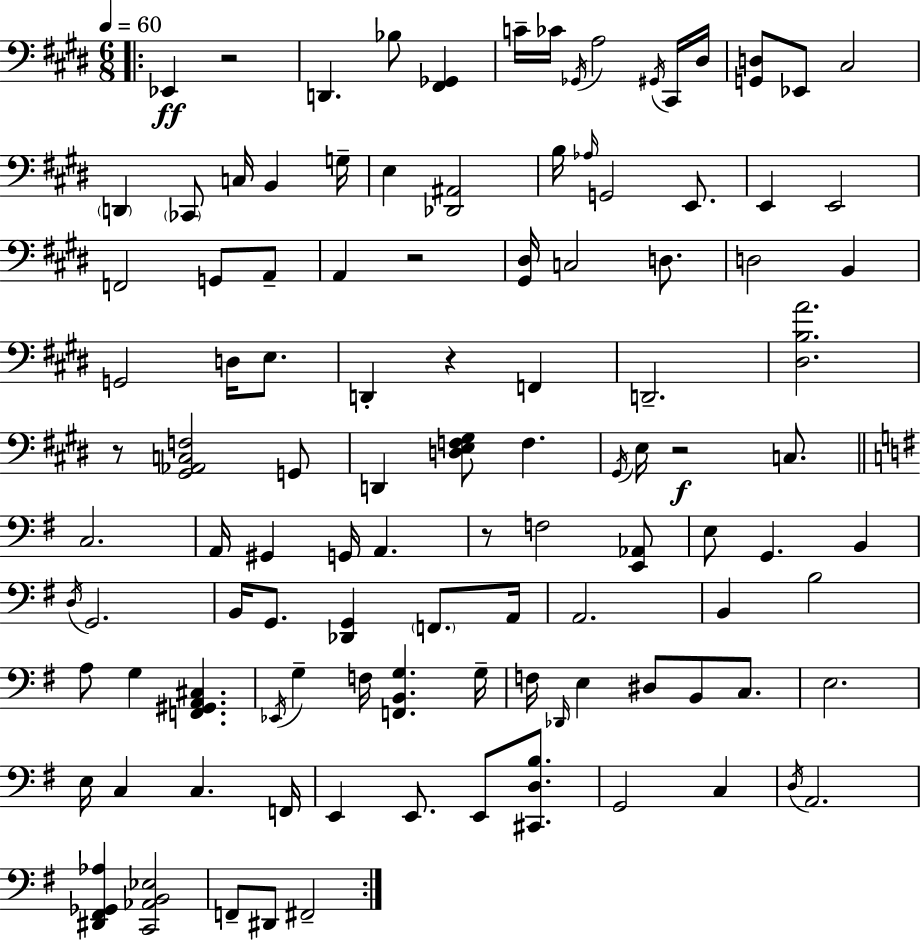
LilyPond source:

{
  \clef bass
  \numericTimeSignature
  \time 6/8
  \key e \major
  \tempo 4 = 60
  \repeat volta 2 { \bar ".|:" ees,4\ff r2 | d,4. bes8 <fis, ges,>4 | c'16-- ces'16 \acciaccatura { ges,16 } a2 \acciaccatura { gis,16 } cis,16 dis16 | <g, d>8 ees,8 cis2 | \break \parenthesize d,4 \parenthesize ces,8 c16 b,4 g16-- | e4 <des, ais,>2 | b16 \grace { aes16 } g,2 e,8. | e,4 e,2 | \break f,2 g,8 a,8-- | a,4 r2 | <gis, dis>16 c2 d8. | d2 b,4 | \break g,2 d16 e8. | d,4-. r4 f,4 | d,2.-- | <dis b a'>2. | \break r8 <gis, aes, c f>2 g,8 | d,4 <d e f gis>8 f4. | \acciaccatura { gis,16 } e16 r2\f c8. | \bar "||" \break \key g \major c2. | a,16 gis,4 g,16 a,4. | r8 f2 <e, aes,>8 | e8 g,4. b,4 | \break \acciaccatura { d16 } g,2. | b,16 g,8. <des, g,>4 \parenthesize f,8. a,16 | a,2. | b,4 b2 | \break a8 g4 <f, gis, a, cis>4. | \acciaccatura { ees,16 } g4-- f16 <f, b, g>4. g16-- | f16 \grace { des,16 } e4 dis8 b,8 c8. | e2. | \break e16 c4 c4. f,16 | e,4 e,8. e,8 <cis, d b>8. | g,2 c4 | \acciaccatura { d16 } a,2. | \break <dis, fis, ges, aes>4 <c, aes, b, ees>2 | f,8-- dis,8 fis,2-- | }
}